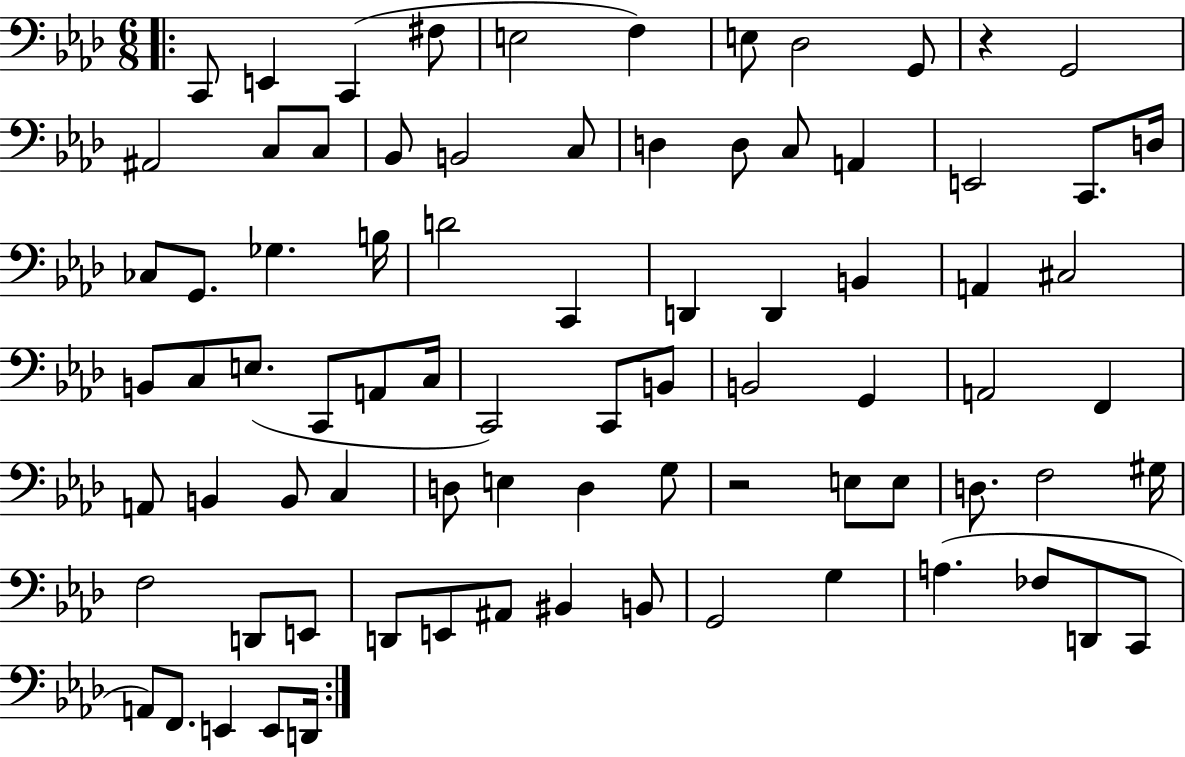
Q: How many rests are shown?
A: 2